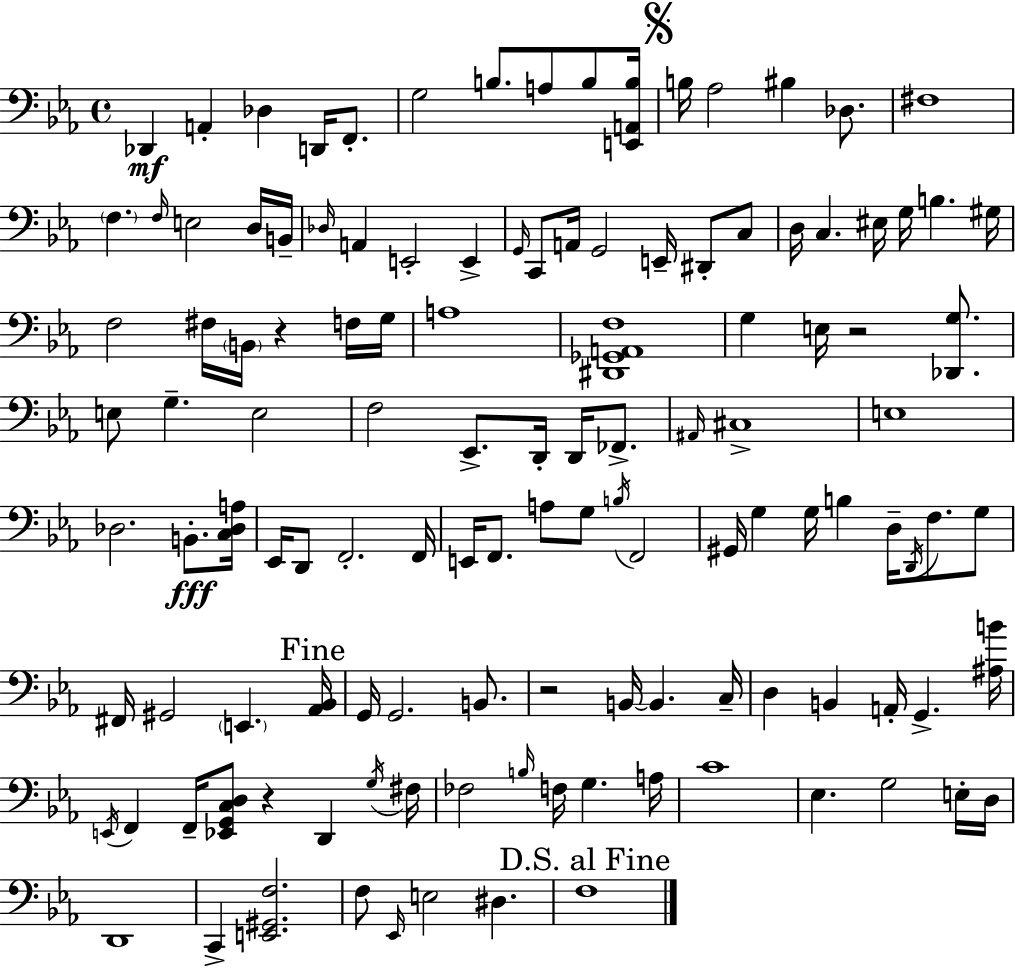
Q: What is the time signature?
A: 4/4